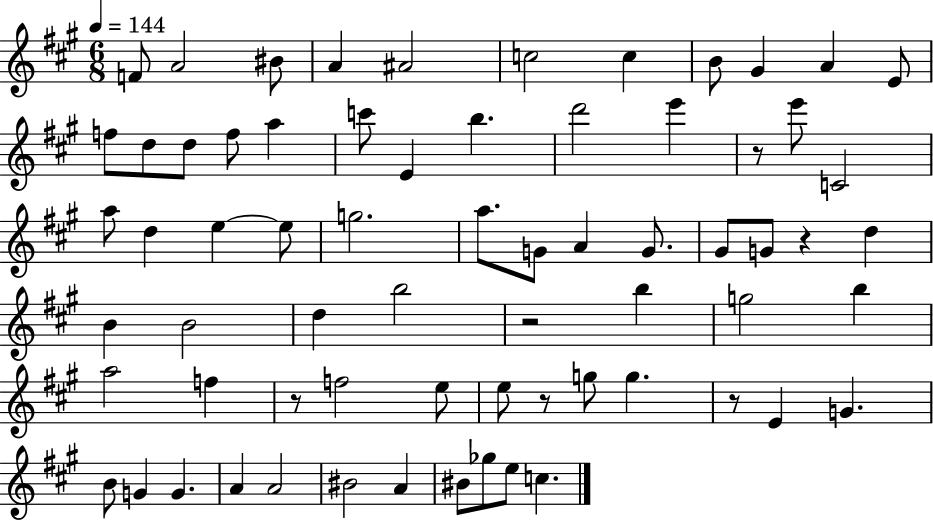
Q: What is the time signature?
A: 6/8